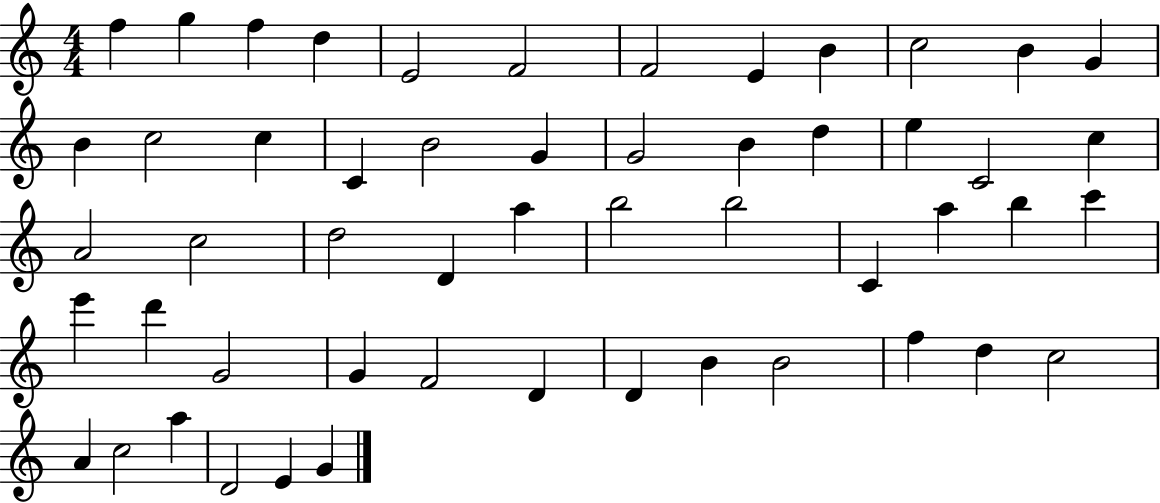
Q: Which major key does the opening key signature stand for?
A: C major